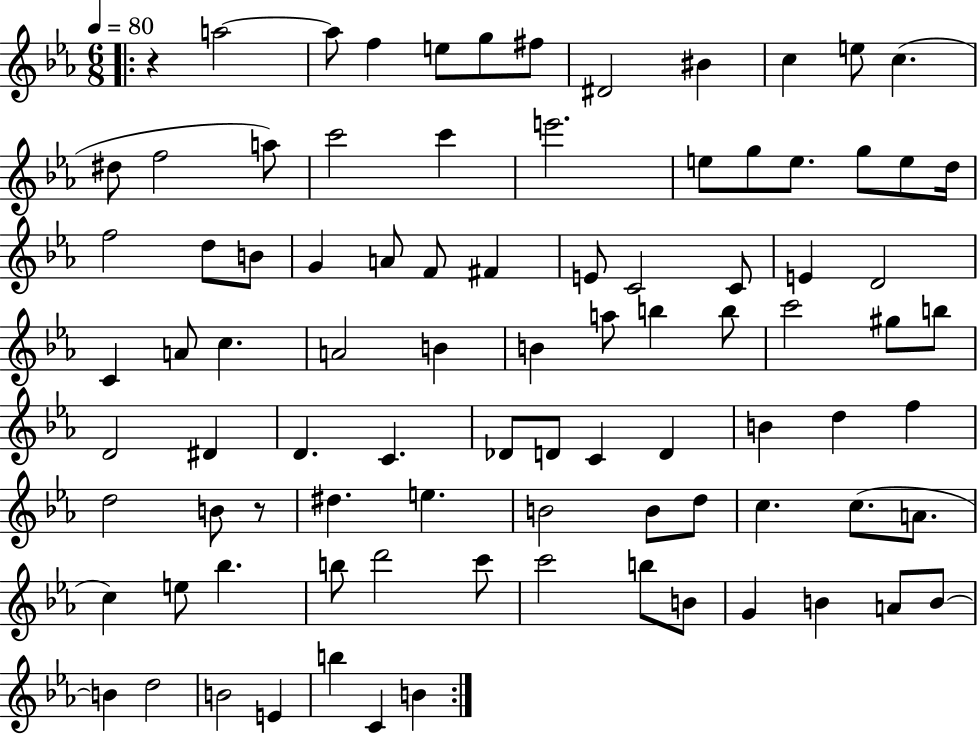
X:1
T:
M:6/8
L:1/8
Q:1/4=80
K:Eb
|: z2 =a4- | =a f2 =e g ^f | ^D4 ^B2 | c2 =e (c3 |
^d f4 =a) | c'4 c'2 | =e'6 | =e g =e3/2 g =e d/2 |
f4 d =B | G2 =A F ^F2 | =E C4 C | =E2 D4 |
C2 =A c3 | =A4 =B2 | =B2 =a =b2 =b | c'4 ^g =b |
D4 ^D2 | D3 C3 | _D =D C2 =D2 | =B2 d2 f2 |
d4 =B z | ^d3 =e3 | =B4 =B d | c3 (c3/2 =A3/2 |
c2) =e b3 | =b d'4 c' | c'4 =b =B | G2 =B2 =A =B- |
=B2 d4 | =B4 =E2 | =b2 C2 =B2 :|